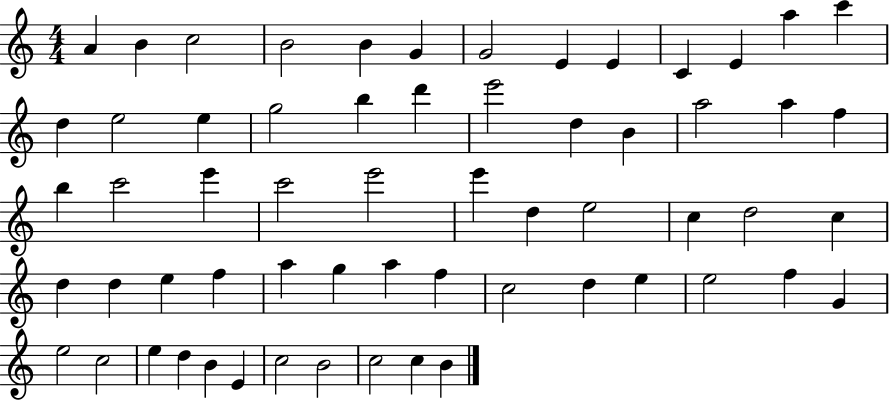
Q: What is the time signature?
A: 4/4